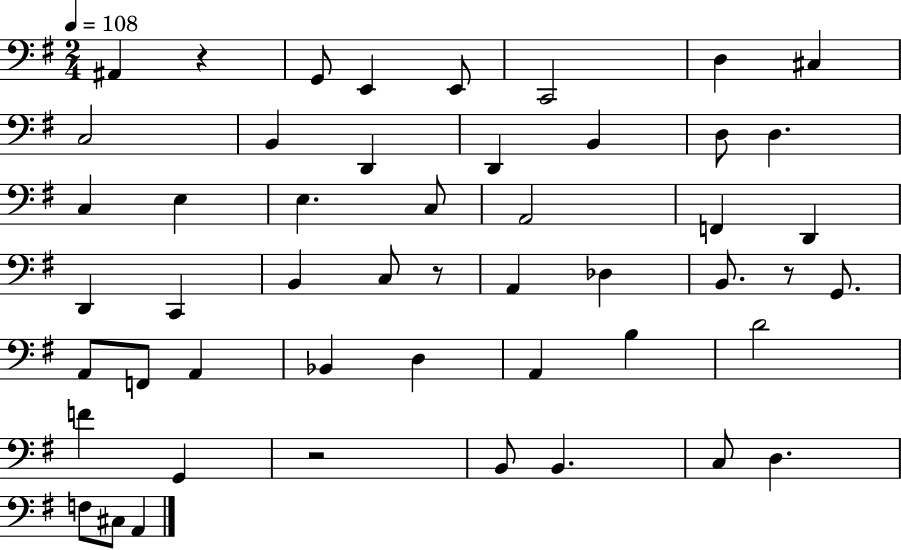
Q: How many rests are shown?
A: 4